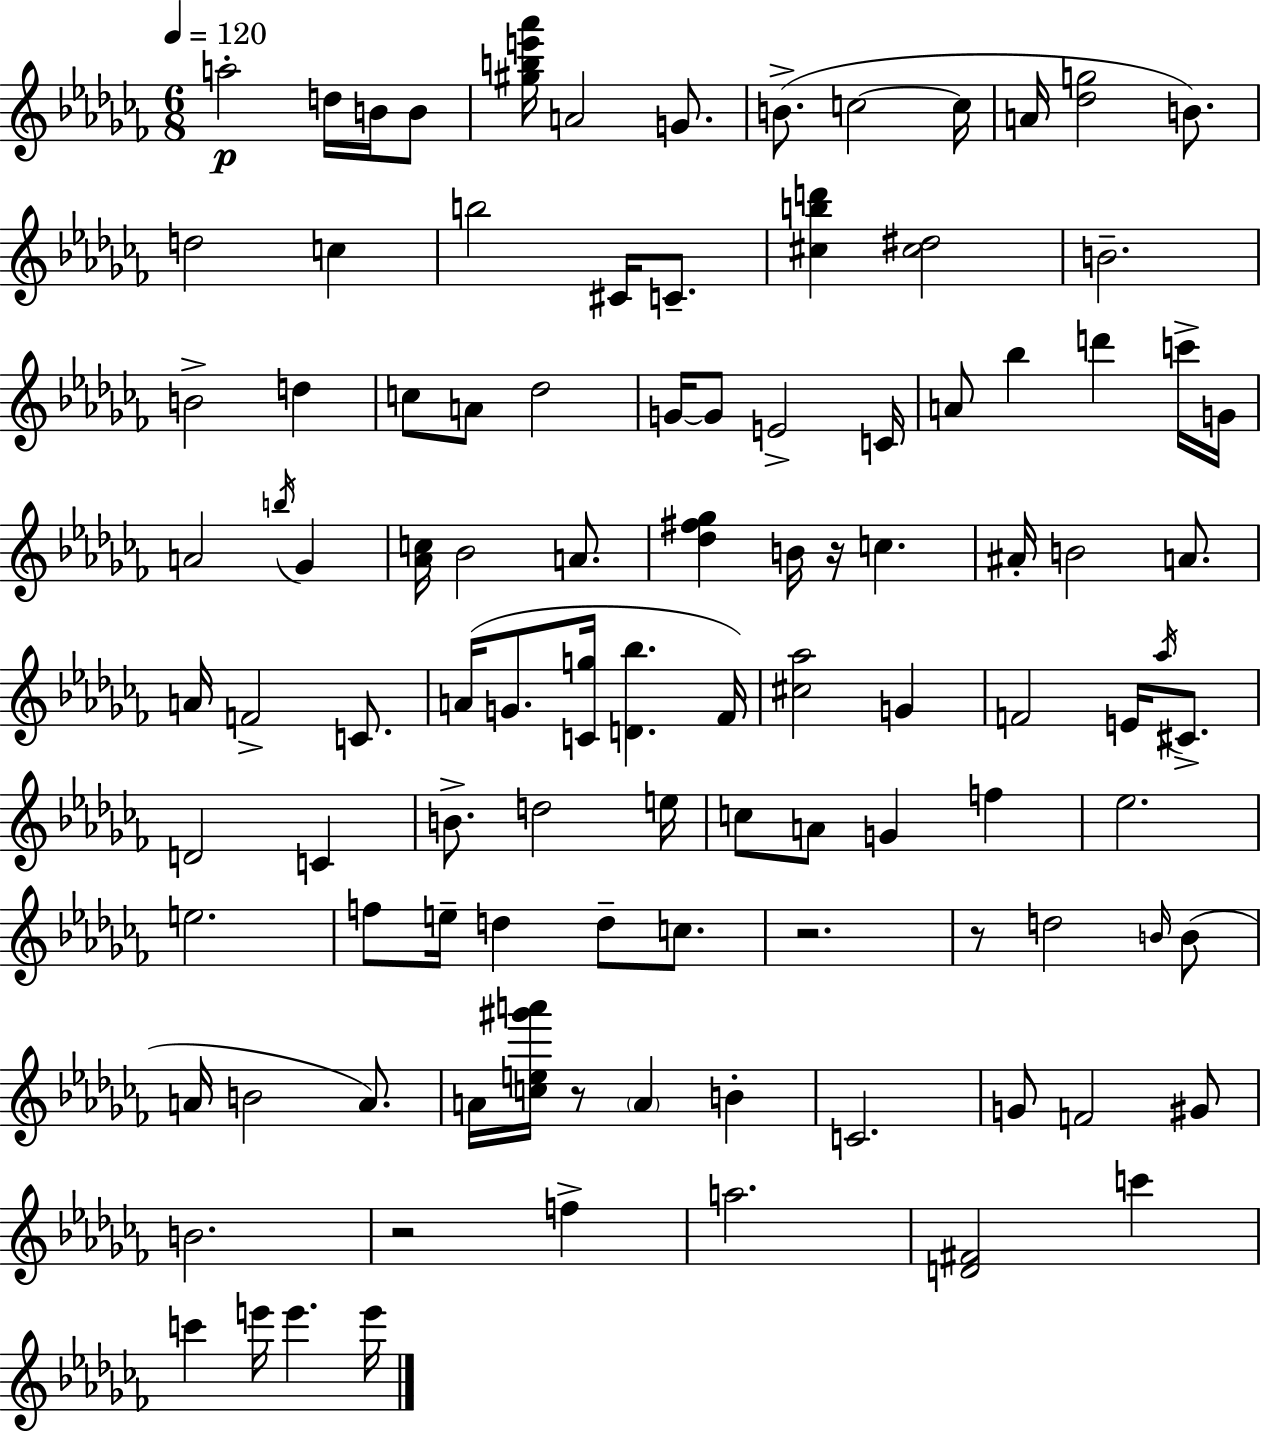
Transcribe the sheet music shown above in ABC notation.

X:1
T:
M:6/8
L:1/8
Q:1/4=120
K:Abm
!p!.=a4 =d/2 =B/2 =B | [^g=b=e'a']/2 =A4 =G3/2 | (!accent!=B3/2 =c4- =c/2 | =A/2 [d=g]4 =B3/2) |
=d4 =c2 | =b4 ^C/2 !tenuto!=C3/2 | [^c=b=d']2 [^c^d]4 | !tenuto!=B6 |
!accent!=B4 =d2 | =c =A d4 | =G/2- =G !accent!=E4 =C/2 | =A b2 =d'2 !accent!=c'/2 =G/2 |
=A4 {/=b/2} G2 | [A=c]/2 B4 =A3/2 | [d^fg]2 =B/2 z/2 =c3 | .^A/2 =B4 =A3/2 |
=A/2 !accent!=F4 =C3/2 | (=A/2 =G3/2 [=C=g]/2 [=Db]3 F/2) | [^ca]4 =G2 | =F4 =E/2 {/a/2} !accent!^C3/2 |
=D4 =C2 | !accent!=B3/2 =d4 =e/2 | =c =A =G2 =f2 | e6 |
=e6 | =f !tenuto!=e/2 =d2 !tenuto!=d =c3/2 | z6 | z =d4 {=B/2} (=B |
=A/2 =B4 =A3/2) | =A/2 [=c=e^g'=a']/2 z =A2 .=B2 | =C6 | =G =F4 ^G |
=B6 | z4 !accent!=f2 | =a6 | [=D^F]4 =c'2 |
=c'2 =e'/2 =e'3 =e'/2 |]